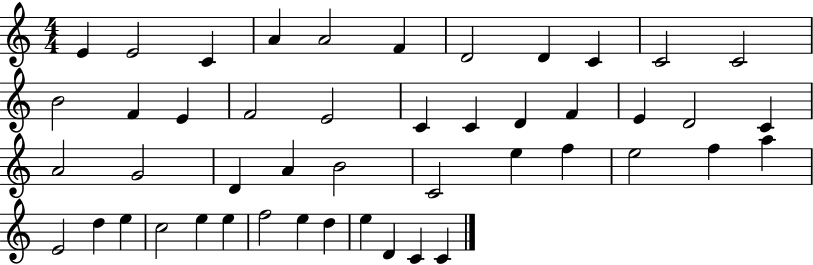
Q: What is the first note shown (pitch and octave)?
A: E4